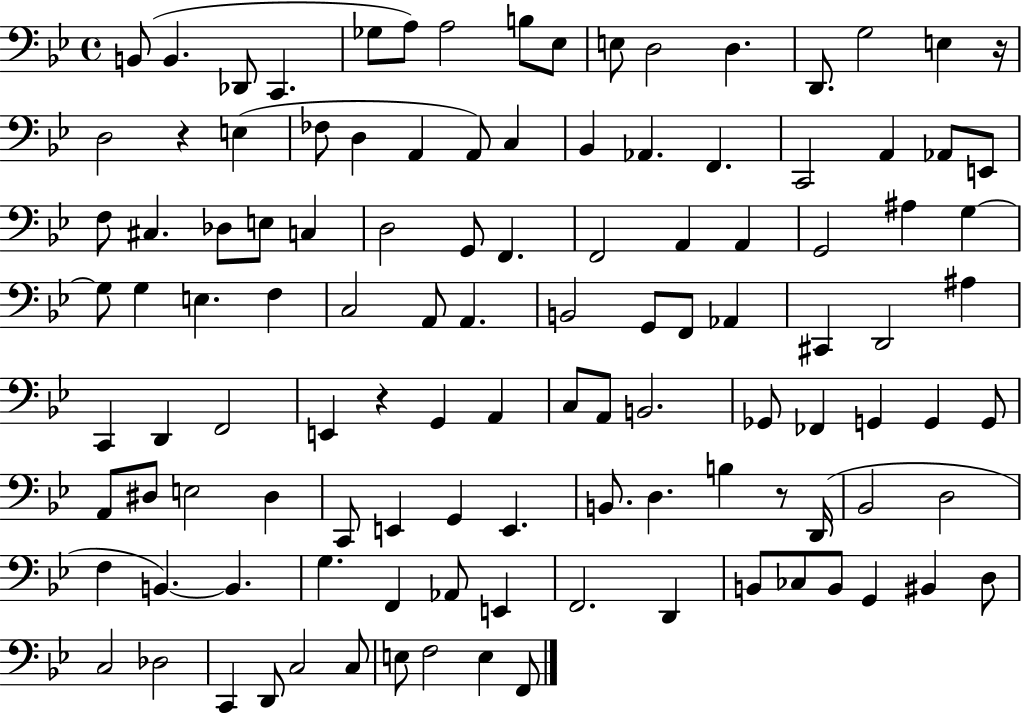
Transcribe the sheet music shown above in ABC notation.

X:1
T:
M:C
L:1/8
K:Bb clef=bass
(=B,, =B,,3 _D,, C,,3 | _G, A,) A,4 =B, E, | =E, D,4 D,3 | D,,3/2 G,4 =E,2 z/2 |
D,4 z2 (=E,2 | _F, D,2 A,,2 A,,) C,2 | B,,2 _A,,3 F,,3 | C,,4 A,,2 _A,, =E,, |
F, ^C,3 _D, =E, =C,2 | D,4 G,, F,,3 | F,,4 A,,2 A,,2 | G,,4 ^A,2 G,2- |
G, G,2 =E,3 F,2 | C,4 A,, A,,3 | =B,,4 G,, F,, _A,,2 | ^C,,2 D,,4 ^A,2 |
C,,2 D,,2 F,,4 | =E,,2 z2 G,,2 A,,2 | C, A,, =B,,6 | _G,, _F,,2 =G,,2 =G,,2 =G,, |
A,, ^D, =E,4 ^D,2 | C,, =E,,2 G,,2 =E,,3 | =B,,3/2 D,3 =B,2 z (D,,/2 | B,,4 D,4 |
F,2 =B,,3-) =B,,3 | G,3 F,,2 _A,, =E,,2 | F,,6 D,,2 | =B,, _C, =B,, G,,2 ^B,,2 D, |
C,4 _D,4 | C,,2 D,, C,4 C, | =E, F,4 =E,2 F,, |]